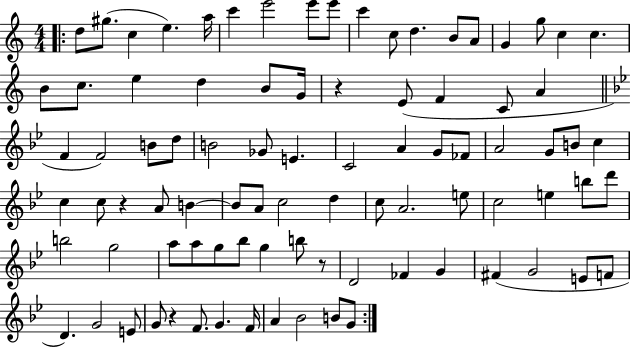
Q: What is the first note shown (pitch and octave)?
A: D5